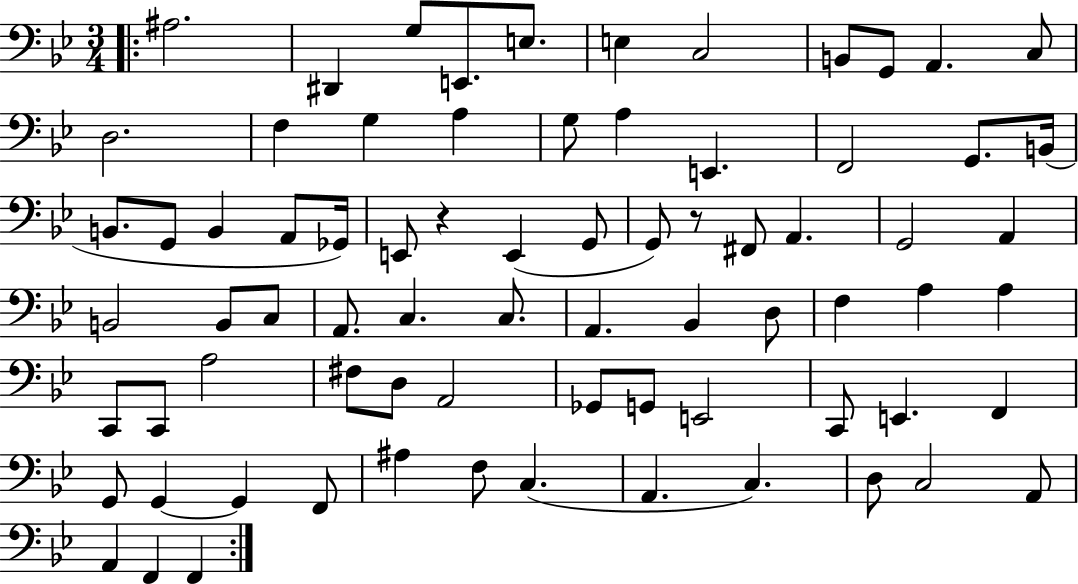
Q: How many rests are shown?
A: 2